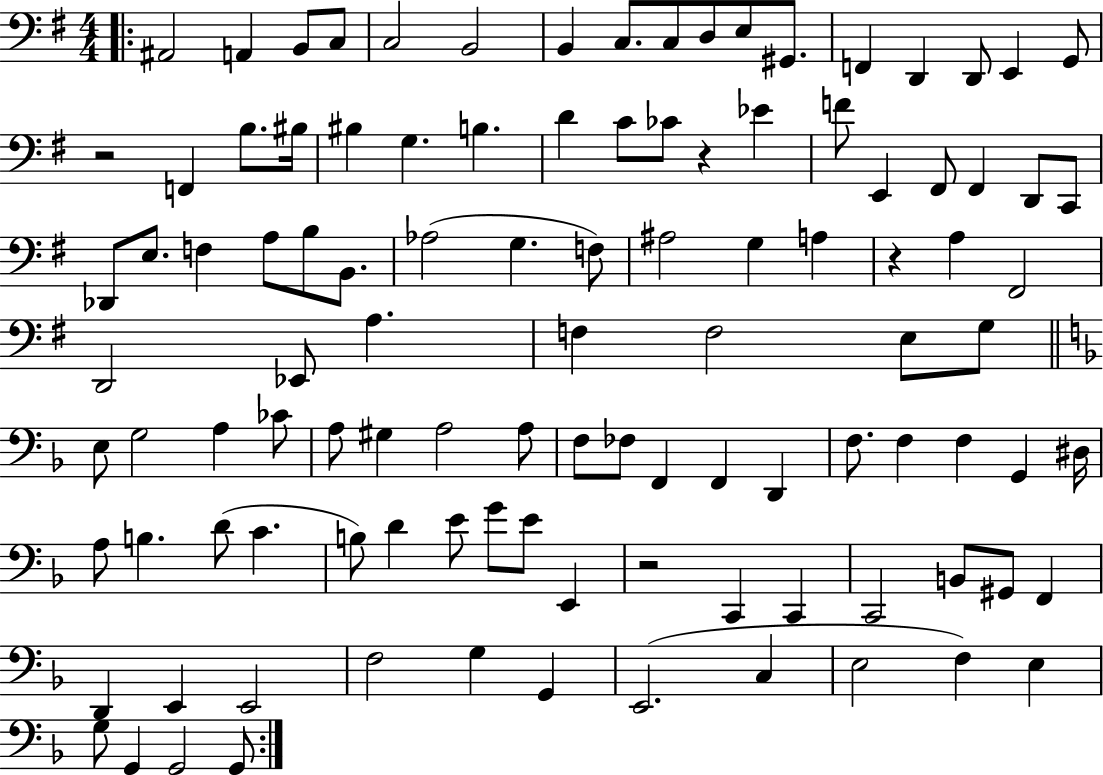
X:1
T:
M:4/4
L:1/8
K:G clef=bass
|: ^A,,4 =A,,2 B,, C, | C,4 B,,4 | B,,2 C,3/2 C, D, E, ^G,,3/2 | =F,,2 D,,2 D,, E,,2 G,, |
z4 =F,,2 B,3/2 ^B,/2 | ^B,2 G,3 =B,3 | D2 C _C z2 _E2 | =F E,,2 ^F,, ^F,,2 D,, C,, |
_D,, E,3/2 =F,2 A, B, B,,3/2 | (_A,4 G,3 =F,) | ^A,4 G,2 =A,2 | z2 A,2 F,,4 |
D,,4 _E,, A,3 | =F,2 =F,4 E, G, ||
K:Dm clef=bass
E, G,4 A,2 _C | A, ^G,2 A,4 A, | F, _F, =F,,2 =F,,2 D,,2 | F,3/2 F,2 F,2 G,,2 ^D,/2 |
A, =B,3 (D C3 | =B,) D2 E G E E,,2 | z4 C,,2 C,,2 | C,,4 =B,, ^G,, F,,2 |
D,,2 E,,2 E,,4 | F,4 G,2 G,,2 | (E,,6 C,2 | E,4 F,2) E,2 |
G, G,,2 G,,4 G,, :|